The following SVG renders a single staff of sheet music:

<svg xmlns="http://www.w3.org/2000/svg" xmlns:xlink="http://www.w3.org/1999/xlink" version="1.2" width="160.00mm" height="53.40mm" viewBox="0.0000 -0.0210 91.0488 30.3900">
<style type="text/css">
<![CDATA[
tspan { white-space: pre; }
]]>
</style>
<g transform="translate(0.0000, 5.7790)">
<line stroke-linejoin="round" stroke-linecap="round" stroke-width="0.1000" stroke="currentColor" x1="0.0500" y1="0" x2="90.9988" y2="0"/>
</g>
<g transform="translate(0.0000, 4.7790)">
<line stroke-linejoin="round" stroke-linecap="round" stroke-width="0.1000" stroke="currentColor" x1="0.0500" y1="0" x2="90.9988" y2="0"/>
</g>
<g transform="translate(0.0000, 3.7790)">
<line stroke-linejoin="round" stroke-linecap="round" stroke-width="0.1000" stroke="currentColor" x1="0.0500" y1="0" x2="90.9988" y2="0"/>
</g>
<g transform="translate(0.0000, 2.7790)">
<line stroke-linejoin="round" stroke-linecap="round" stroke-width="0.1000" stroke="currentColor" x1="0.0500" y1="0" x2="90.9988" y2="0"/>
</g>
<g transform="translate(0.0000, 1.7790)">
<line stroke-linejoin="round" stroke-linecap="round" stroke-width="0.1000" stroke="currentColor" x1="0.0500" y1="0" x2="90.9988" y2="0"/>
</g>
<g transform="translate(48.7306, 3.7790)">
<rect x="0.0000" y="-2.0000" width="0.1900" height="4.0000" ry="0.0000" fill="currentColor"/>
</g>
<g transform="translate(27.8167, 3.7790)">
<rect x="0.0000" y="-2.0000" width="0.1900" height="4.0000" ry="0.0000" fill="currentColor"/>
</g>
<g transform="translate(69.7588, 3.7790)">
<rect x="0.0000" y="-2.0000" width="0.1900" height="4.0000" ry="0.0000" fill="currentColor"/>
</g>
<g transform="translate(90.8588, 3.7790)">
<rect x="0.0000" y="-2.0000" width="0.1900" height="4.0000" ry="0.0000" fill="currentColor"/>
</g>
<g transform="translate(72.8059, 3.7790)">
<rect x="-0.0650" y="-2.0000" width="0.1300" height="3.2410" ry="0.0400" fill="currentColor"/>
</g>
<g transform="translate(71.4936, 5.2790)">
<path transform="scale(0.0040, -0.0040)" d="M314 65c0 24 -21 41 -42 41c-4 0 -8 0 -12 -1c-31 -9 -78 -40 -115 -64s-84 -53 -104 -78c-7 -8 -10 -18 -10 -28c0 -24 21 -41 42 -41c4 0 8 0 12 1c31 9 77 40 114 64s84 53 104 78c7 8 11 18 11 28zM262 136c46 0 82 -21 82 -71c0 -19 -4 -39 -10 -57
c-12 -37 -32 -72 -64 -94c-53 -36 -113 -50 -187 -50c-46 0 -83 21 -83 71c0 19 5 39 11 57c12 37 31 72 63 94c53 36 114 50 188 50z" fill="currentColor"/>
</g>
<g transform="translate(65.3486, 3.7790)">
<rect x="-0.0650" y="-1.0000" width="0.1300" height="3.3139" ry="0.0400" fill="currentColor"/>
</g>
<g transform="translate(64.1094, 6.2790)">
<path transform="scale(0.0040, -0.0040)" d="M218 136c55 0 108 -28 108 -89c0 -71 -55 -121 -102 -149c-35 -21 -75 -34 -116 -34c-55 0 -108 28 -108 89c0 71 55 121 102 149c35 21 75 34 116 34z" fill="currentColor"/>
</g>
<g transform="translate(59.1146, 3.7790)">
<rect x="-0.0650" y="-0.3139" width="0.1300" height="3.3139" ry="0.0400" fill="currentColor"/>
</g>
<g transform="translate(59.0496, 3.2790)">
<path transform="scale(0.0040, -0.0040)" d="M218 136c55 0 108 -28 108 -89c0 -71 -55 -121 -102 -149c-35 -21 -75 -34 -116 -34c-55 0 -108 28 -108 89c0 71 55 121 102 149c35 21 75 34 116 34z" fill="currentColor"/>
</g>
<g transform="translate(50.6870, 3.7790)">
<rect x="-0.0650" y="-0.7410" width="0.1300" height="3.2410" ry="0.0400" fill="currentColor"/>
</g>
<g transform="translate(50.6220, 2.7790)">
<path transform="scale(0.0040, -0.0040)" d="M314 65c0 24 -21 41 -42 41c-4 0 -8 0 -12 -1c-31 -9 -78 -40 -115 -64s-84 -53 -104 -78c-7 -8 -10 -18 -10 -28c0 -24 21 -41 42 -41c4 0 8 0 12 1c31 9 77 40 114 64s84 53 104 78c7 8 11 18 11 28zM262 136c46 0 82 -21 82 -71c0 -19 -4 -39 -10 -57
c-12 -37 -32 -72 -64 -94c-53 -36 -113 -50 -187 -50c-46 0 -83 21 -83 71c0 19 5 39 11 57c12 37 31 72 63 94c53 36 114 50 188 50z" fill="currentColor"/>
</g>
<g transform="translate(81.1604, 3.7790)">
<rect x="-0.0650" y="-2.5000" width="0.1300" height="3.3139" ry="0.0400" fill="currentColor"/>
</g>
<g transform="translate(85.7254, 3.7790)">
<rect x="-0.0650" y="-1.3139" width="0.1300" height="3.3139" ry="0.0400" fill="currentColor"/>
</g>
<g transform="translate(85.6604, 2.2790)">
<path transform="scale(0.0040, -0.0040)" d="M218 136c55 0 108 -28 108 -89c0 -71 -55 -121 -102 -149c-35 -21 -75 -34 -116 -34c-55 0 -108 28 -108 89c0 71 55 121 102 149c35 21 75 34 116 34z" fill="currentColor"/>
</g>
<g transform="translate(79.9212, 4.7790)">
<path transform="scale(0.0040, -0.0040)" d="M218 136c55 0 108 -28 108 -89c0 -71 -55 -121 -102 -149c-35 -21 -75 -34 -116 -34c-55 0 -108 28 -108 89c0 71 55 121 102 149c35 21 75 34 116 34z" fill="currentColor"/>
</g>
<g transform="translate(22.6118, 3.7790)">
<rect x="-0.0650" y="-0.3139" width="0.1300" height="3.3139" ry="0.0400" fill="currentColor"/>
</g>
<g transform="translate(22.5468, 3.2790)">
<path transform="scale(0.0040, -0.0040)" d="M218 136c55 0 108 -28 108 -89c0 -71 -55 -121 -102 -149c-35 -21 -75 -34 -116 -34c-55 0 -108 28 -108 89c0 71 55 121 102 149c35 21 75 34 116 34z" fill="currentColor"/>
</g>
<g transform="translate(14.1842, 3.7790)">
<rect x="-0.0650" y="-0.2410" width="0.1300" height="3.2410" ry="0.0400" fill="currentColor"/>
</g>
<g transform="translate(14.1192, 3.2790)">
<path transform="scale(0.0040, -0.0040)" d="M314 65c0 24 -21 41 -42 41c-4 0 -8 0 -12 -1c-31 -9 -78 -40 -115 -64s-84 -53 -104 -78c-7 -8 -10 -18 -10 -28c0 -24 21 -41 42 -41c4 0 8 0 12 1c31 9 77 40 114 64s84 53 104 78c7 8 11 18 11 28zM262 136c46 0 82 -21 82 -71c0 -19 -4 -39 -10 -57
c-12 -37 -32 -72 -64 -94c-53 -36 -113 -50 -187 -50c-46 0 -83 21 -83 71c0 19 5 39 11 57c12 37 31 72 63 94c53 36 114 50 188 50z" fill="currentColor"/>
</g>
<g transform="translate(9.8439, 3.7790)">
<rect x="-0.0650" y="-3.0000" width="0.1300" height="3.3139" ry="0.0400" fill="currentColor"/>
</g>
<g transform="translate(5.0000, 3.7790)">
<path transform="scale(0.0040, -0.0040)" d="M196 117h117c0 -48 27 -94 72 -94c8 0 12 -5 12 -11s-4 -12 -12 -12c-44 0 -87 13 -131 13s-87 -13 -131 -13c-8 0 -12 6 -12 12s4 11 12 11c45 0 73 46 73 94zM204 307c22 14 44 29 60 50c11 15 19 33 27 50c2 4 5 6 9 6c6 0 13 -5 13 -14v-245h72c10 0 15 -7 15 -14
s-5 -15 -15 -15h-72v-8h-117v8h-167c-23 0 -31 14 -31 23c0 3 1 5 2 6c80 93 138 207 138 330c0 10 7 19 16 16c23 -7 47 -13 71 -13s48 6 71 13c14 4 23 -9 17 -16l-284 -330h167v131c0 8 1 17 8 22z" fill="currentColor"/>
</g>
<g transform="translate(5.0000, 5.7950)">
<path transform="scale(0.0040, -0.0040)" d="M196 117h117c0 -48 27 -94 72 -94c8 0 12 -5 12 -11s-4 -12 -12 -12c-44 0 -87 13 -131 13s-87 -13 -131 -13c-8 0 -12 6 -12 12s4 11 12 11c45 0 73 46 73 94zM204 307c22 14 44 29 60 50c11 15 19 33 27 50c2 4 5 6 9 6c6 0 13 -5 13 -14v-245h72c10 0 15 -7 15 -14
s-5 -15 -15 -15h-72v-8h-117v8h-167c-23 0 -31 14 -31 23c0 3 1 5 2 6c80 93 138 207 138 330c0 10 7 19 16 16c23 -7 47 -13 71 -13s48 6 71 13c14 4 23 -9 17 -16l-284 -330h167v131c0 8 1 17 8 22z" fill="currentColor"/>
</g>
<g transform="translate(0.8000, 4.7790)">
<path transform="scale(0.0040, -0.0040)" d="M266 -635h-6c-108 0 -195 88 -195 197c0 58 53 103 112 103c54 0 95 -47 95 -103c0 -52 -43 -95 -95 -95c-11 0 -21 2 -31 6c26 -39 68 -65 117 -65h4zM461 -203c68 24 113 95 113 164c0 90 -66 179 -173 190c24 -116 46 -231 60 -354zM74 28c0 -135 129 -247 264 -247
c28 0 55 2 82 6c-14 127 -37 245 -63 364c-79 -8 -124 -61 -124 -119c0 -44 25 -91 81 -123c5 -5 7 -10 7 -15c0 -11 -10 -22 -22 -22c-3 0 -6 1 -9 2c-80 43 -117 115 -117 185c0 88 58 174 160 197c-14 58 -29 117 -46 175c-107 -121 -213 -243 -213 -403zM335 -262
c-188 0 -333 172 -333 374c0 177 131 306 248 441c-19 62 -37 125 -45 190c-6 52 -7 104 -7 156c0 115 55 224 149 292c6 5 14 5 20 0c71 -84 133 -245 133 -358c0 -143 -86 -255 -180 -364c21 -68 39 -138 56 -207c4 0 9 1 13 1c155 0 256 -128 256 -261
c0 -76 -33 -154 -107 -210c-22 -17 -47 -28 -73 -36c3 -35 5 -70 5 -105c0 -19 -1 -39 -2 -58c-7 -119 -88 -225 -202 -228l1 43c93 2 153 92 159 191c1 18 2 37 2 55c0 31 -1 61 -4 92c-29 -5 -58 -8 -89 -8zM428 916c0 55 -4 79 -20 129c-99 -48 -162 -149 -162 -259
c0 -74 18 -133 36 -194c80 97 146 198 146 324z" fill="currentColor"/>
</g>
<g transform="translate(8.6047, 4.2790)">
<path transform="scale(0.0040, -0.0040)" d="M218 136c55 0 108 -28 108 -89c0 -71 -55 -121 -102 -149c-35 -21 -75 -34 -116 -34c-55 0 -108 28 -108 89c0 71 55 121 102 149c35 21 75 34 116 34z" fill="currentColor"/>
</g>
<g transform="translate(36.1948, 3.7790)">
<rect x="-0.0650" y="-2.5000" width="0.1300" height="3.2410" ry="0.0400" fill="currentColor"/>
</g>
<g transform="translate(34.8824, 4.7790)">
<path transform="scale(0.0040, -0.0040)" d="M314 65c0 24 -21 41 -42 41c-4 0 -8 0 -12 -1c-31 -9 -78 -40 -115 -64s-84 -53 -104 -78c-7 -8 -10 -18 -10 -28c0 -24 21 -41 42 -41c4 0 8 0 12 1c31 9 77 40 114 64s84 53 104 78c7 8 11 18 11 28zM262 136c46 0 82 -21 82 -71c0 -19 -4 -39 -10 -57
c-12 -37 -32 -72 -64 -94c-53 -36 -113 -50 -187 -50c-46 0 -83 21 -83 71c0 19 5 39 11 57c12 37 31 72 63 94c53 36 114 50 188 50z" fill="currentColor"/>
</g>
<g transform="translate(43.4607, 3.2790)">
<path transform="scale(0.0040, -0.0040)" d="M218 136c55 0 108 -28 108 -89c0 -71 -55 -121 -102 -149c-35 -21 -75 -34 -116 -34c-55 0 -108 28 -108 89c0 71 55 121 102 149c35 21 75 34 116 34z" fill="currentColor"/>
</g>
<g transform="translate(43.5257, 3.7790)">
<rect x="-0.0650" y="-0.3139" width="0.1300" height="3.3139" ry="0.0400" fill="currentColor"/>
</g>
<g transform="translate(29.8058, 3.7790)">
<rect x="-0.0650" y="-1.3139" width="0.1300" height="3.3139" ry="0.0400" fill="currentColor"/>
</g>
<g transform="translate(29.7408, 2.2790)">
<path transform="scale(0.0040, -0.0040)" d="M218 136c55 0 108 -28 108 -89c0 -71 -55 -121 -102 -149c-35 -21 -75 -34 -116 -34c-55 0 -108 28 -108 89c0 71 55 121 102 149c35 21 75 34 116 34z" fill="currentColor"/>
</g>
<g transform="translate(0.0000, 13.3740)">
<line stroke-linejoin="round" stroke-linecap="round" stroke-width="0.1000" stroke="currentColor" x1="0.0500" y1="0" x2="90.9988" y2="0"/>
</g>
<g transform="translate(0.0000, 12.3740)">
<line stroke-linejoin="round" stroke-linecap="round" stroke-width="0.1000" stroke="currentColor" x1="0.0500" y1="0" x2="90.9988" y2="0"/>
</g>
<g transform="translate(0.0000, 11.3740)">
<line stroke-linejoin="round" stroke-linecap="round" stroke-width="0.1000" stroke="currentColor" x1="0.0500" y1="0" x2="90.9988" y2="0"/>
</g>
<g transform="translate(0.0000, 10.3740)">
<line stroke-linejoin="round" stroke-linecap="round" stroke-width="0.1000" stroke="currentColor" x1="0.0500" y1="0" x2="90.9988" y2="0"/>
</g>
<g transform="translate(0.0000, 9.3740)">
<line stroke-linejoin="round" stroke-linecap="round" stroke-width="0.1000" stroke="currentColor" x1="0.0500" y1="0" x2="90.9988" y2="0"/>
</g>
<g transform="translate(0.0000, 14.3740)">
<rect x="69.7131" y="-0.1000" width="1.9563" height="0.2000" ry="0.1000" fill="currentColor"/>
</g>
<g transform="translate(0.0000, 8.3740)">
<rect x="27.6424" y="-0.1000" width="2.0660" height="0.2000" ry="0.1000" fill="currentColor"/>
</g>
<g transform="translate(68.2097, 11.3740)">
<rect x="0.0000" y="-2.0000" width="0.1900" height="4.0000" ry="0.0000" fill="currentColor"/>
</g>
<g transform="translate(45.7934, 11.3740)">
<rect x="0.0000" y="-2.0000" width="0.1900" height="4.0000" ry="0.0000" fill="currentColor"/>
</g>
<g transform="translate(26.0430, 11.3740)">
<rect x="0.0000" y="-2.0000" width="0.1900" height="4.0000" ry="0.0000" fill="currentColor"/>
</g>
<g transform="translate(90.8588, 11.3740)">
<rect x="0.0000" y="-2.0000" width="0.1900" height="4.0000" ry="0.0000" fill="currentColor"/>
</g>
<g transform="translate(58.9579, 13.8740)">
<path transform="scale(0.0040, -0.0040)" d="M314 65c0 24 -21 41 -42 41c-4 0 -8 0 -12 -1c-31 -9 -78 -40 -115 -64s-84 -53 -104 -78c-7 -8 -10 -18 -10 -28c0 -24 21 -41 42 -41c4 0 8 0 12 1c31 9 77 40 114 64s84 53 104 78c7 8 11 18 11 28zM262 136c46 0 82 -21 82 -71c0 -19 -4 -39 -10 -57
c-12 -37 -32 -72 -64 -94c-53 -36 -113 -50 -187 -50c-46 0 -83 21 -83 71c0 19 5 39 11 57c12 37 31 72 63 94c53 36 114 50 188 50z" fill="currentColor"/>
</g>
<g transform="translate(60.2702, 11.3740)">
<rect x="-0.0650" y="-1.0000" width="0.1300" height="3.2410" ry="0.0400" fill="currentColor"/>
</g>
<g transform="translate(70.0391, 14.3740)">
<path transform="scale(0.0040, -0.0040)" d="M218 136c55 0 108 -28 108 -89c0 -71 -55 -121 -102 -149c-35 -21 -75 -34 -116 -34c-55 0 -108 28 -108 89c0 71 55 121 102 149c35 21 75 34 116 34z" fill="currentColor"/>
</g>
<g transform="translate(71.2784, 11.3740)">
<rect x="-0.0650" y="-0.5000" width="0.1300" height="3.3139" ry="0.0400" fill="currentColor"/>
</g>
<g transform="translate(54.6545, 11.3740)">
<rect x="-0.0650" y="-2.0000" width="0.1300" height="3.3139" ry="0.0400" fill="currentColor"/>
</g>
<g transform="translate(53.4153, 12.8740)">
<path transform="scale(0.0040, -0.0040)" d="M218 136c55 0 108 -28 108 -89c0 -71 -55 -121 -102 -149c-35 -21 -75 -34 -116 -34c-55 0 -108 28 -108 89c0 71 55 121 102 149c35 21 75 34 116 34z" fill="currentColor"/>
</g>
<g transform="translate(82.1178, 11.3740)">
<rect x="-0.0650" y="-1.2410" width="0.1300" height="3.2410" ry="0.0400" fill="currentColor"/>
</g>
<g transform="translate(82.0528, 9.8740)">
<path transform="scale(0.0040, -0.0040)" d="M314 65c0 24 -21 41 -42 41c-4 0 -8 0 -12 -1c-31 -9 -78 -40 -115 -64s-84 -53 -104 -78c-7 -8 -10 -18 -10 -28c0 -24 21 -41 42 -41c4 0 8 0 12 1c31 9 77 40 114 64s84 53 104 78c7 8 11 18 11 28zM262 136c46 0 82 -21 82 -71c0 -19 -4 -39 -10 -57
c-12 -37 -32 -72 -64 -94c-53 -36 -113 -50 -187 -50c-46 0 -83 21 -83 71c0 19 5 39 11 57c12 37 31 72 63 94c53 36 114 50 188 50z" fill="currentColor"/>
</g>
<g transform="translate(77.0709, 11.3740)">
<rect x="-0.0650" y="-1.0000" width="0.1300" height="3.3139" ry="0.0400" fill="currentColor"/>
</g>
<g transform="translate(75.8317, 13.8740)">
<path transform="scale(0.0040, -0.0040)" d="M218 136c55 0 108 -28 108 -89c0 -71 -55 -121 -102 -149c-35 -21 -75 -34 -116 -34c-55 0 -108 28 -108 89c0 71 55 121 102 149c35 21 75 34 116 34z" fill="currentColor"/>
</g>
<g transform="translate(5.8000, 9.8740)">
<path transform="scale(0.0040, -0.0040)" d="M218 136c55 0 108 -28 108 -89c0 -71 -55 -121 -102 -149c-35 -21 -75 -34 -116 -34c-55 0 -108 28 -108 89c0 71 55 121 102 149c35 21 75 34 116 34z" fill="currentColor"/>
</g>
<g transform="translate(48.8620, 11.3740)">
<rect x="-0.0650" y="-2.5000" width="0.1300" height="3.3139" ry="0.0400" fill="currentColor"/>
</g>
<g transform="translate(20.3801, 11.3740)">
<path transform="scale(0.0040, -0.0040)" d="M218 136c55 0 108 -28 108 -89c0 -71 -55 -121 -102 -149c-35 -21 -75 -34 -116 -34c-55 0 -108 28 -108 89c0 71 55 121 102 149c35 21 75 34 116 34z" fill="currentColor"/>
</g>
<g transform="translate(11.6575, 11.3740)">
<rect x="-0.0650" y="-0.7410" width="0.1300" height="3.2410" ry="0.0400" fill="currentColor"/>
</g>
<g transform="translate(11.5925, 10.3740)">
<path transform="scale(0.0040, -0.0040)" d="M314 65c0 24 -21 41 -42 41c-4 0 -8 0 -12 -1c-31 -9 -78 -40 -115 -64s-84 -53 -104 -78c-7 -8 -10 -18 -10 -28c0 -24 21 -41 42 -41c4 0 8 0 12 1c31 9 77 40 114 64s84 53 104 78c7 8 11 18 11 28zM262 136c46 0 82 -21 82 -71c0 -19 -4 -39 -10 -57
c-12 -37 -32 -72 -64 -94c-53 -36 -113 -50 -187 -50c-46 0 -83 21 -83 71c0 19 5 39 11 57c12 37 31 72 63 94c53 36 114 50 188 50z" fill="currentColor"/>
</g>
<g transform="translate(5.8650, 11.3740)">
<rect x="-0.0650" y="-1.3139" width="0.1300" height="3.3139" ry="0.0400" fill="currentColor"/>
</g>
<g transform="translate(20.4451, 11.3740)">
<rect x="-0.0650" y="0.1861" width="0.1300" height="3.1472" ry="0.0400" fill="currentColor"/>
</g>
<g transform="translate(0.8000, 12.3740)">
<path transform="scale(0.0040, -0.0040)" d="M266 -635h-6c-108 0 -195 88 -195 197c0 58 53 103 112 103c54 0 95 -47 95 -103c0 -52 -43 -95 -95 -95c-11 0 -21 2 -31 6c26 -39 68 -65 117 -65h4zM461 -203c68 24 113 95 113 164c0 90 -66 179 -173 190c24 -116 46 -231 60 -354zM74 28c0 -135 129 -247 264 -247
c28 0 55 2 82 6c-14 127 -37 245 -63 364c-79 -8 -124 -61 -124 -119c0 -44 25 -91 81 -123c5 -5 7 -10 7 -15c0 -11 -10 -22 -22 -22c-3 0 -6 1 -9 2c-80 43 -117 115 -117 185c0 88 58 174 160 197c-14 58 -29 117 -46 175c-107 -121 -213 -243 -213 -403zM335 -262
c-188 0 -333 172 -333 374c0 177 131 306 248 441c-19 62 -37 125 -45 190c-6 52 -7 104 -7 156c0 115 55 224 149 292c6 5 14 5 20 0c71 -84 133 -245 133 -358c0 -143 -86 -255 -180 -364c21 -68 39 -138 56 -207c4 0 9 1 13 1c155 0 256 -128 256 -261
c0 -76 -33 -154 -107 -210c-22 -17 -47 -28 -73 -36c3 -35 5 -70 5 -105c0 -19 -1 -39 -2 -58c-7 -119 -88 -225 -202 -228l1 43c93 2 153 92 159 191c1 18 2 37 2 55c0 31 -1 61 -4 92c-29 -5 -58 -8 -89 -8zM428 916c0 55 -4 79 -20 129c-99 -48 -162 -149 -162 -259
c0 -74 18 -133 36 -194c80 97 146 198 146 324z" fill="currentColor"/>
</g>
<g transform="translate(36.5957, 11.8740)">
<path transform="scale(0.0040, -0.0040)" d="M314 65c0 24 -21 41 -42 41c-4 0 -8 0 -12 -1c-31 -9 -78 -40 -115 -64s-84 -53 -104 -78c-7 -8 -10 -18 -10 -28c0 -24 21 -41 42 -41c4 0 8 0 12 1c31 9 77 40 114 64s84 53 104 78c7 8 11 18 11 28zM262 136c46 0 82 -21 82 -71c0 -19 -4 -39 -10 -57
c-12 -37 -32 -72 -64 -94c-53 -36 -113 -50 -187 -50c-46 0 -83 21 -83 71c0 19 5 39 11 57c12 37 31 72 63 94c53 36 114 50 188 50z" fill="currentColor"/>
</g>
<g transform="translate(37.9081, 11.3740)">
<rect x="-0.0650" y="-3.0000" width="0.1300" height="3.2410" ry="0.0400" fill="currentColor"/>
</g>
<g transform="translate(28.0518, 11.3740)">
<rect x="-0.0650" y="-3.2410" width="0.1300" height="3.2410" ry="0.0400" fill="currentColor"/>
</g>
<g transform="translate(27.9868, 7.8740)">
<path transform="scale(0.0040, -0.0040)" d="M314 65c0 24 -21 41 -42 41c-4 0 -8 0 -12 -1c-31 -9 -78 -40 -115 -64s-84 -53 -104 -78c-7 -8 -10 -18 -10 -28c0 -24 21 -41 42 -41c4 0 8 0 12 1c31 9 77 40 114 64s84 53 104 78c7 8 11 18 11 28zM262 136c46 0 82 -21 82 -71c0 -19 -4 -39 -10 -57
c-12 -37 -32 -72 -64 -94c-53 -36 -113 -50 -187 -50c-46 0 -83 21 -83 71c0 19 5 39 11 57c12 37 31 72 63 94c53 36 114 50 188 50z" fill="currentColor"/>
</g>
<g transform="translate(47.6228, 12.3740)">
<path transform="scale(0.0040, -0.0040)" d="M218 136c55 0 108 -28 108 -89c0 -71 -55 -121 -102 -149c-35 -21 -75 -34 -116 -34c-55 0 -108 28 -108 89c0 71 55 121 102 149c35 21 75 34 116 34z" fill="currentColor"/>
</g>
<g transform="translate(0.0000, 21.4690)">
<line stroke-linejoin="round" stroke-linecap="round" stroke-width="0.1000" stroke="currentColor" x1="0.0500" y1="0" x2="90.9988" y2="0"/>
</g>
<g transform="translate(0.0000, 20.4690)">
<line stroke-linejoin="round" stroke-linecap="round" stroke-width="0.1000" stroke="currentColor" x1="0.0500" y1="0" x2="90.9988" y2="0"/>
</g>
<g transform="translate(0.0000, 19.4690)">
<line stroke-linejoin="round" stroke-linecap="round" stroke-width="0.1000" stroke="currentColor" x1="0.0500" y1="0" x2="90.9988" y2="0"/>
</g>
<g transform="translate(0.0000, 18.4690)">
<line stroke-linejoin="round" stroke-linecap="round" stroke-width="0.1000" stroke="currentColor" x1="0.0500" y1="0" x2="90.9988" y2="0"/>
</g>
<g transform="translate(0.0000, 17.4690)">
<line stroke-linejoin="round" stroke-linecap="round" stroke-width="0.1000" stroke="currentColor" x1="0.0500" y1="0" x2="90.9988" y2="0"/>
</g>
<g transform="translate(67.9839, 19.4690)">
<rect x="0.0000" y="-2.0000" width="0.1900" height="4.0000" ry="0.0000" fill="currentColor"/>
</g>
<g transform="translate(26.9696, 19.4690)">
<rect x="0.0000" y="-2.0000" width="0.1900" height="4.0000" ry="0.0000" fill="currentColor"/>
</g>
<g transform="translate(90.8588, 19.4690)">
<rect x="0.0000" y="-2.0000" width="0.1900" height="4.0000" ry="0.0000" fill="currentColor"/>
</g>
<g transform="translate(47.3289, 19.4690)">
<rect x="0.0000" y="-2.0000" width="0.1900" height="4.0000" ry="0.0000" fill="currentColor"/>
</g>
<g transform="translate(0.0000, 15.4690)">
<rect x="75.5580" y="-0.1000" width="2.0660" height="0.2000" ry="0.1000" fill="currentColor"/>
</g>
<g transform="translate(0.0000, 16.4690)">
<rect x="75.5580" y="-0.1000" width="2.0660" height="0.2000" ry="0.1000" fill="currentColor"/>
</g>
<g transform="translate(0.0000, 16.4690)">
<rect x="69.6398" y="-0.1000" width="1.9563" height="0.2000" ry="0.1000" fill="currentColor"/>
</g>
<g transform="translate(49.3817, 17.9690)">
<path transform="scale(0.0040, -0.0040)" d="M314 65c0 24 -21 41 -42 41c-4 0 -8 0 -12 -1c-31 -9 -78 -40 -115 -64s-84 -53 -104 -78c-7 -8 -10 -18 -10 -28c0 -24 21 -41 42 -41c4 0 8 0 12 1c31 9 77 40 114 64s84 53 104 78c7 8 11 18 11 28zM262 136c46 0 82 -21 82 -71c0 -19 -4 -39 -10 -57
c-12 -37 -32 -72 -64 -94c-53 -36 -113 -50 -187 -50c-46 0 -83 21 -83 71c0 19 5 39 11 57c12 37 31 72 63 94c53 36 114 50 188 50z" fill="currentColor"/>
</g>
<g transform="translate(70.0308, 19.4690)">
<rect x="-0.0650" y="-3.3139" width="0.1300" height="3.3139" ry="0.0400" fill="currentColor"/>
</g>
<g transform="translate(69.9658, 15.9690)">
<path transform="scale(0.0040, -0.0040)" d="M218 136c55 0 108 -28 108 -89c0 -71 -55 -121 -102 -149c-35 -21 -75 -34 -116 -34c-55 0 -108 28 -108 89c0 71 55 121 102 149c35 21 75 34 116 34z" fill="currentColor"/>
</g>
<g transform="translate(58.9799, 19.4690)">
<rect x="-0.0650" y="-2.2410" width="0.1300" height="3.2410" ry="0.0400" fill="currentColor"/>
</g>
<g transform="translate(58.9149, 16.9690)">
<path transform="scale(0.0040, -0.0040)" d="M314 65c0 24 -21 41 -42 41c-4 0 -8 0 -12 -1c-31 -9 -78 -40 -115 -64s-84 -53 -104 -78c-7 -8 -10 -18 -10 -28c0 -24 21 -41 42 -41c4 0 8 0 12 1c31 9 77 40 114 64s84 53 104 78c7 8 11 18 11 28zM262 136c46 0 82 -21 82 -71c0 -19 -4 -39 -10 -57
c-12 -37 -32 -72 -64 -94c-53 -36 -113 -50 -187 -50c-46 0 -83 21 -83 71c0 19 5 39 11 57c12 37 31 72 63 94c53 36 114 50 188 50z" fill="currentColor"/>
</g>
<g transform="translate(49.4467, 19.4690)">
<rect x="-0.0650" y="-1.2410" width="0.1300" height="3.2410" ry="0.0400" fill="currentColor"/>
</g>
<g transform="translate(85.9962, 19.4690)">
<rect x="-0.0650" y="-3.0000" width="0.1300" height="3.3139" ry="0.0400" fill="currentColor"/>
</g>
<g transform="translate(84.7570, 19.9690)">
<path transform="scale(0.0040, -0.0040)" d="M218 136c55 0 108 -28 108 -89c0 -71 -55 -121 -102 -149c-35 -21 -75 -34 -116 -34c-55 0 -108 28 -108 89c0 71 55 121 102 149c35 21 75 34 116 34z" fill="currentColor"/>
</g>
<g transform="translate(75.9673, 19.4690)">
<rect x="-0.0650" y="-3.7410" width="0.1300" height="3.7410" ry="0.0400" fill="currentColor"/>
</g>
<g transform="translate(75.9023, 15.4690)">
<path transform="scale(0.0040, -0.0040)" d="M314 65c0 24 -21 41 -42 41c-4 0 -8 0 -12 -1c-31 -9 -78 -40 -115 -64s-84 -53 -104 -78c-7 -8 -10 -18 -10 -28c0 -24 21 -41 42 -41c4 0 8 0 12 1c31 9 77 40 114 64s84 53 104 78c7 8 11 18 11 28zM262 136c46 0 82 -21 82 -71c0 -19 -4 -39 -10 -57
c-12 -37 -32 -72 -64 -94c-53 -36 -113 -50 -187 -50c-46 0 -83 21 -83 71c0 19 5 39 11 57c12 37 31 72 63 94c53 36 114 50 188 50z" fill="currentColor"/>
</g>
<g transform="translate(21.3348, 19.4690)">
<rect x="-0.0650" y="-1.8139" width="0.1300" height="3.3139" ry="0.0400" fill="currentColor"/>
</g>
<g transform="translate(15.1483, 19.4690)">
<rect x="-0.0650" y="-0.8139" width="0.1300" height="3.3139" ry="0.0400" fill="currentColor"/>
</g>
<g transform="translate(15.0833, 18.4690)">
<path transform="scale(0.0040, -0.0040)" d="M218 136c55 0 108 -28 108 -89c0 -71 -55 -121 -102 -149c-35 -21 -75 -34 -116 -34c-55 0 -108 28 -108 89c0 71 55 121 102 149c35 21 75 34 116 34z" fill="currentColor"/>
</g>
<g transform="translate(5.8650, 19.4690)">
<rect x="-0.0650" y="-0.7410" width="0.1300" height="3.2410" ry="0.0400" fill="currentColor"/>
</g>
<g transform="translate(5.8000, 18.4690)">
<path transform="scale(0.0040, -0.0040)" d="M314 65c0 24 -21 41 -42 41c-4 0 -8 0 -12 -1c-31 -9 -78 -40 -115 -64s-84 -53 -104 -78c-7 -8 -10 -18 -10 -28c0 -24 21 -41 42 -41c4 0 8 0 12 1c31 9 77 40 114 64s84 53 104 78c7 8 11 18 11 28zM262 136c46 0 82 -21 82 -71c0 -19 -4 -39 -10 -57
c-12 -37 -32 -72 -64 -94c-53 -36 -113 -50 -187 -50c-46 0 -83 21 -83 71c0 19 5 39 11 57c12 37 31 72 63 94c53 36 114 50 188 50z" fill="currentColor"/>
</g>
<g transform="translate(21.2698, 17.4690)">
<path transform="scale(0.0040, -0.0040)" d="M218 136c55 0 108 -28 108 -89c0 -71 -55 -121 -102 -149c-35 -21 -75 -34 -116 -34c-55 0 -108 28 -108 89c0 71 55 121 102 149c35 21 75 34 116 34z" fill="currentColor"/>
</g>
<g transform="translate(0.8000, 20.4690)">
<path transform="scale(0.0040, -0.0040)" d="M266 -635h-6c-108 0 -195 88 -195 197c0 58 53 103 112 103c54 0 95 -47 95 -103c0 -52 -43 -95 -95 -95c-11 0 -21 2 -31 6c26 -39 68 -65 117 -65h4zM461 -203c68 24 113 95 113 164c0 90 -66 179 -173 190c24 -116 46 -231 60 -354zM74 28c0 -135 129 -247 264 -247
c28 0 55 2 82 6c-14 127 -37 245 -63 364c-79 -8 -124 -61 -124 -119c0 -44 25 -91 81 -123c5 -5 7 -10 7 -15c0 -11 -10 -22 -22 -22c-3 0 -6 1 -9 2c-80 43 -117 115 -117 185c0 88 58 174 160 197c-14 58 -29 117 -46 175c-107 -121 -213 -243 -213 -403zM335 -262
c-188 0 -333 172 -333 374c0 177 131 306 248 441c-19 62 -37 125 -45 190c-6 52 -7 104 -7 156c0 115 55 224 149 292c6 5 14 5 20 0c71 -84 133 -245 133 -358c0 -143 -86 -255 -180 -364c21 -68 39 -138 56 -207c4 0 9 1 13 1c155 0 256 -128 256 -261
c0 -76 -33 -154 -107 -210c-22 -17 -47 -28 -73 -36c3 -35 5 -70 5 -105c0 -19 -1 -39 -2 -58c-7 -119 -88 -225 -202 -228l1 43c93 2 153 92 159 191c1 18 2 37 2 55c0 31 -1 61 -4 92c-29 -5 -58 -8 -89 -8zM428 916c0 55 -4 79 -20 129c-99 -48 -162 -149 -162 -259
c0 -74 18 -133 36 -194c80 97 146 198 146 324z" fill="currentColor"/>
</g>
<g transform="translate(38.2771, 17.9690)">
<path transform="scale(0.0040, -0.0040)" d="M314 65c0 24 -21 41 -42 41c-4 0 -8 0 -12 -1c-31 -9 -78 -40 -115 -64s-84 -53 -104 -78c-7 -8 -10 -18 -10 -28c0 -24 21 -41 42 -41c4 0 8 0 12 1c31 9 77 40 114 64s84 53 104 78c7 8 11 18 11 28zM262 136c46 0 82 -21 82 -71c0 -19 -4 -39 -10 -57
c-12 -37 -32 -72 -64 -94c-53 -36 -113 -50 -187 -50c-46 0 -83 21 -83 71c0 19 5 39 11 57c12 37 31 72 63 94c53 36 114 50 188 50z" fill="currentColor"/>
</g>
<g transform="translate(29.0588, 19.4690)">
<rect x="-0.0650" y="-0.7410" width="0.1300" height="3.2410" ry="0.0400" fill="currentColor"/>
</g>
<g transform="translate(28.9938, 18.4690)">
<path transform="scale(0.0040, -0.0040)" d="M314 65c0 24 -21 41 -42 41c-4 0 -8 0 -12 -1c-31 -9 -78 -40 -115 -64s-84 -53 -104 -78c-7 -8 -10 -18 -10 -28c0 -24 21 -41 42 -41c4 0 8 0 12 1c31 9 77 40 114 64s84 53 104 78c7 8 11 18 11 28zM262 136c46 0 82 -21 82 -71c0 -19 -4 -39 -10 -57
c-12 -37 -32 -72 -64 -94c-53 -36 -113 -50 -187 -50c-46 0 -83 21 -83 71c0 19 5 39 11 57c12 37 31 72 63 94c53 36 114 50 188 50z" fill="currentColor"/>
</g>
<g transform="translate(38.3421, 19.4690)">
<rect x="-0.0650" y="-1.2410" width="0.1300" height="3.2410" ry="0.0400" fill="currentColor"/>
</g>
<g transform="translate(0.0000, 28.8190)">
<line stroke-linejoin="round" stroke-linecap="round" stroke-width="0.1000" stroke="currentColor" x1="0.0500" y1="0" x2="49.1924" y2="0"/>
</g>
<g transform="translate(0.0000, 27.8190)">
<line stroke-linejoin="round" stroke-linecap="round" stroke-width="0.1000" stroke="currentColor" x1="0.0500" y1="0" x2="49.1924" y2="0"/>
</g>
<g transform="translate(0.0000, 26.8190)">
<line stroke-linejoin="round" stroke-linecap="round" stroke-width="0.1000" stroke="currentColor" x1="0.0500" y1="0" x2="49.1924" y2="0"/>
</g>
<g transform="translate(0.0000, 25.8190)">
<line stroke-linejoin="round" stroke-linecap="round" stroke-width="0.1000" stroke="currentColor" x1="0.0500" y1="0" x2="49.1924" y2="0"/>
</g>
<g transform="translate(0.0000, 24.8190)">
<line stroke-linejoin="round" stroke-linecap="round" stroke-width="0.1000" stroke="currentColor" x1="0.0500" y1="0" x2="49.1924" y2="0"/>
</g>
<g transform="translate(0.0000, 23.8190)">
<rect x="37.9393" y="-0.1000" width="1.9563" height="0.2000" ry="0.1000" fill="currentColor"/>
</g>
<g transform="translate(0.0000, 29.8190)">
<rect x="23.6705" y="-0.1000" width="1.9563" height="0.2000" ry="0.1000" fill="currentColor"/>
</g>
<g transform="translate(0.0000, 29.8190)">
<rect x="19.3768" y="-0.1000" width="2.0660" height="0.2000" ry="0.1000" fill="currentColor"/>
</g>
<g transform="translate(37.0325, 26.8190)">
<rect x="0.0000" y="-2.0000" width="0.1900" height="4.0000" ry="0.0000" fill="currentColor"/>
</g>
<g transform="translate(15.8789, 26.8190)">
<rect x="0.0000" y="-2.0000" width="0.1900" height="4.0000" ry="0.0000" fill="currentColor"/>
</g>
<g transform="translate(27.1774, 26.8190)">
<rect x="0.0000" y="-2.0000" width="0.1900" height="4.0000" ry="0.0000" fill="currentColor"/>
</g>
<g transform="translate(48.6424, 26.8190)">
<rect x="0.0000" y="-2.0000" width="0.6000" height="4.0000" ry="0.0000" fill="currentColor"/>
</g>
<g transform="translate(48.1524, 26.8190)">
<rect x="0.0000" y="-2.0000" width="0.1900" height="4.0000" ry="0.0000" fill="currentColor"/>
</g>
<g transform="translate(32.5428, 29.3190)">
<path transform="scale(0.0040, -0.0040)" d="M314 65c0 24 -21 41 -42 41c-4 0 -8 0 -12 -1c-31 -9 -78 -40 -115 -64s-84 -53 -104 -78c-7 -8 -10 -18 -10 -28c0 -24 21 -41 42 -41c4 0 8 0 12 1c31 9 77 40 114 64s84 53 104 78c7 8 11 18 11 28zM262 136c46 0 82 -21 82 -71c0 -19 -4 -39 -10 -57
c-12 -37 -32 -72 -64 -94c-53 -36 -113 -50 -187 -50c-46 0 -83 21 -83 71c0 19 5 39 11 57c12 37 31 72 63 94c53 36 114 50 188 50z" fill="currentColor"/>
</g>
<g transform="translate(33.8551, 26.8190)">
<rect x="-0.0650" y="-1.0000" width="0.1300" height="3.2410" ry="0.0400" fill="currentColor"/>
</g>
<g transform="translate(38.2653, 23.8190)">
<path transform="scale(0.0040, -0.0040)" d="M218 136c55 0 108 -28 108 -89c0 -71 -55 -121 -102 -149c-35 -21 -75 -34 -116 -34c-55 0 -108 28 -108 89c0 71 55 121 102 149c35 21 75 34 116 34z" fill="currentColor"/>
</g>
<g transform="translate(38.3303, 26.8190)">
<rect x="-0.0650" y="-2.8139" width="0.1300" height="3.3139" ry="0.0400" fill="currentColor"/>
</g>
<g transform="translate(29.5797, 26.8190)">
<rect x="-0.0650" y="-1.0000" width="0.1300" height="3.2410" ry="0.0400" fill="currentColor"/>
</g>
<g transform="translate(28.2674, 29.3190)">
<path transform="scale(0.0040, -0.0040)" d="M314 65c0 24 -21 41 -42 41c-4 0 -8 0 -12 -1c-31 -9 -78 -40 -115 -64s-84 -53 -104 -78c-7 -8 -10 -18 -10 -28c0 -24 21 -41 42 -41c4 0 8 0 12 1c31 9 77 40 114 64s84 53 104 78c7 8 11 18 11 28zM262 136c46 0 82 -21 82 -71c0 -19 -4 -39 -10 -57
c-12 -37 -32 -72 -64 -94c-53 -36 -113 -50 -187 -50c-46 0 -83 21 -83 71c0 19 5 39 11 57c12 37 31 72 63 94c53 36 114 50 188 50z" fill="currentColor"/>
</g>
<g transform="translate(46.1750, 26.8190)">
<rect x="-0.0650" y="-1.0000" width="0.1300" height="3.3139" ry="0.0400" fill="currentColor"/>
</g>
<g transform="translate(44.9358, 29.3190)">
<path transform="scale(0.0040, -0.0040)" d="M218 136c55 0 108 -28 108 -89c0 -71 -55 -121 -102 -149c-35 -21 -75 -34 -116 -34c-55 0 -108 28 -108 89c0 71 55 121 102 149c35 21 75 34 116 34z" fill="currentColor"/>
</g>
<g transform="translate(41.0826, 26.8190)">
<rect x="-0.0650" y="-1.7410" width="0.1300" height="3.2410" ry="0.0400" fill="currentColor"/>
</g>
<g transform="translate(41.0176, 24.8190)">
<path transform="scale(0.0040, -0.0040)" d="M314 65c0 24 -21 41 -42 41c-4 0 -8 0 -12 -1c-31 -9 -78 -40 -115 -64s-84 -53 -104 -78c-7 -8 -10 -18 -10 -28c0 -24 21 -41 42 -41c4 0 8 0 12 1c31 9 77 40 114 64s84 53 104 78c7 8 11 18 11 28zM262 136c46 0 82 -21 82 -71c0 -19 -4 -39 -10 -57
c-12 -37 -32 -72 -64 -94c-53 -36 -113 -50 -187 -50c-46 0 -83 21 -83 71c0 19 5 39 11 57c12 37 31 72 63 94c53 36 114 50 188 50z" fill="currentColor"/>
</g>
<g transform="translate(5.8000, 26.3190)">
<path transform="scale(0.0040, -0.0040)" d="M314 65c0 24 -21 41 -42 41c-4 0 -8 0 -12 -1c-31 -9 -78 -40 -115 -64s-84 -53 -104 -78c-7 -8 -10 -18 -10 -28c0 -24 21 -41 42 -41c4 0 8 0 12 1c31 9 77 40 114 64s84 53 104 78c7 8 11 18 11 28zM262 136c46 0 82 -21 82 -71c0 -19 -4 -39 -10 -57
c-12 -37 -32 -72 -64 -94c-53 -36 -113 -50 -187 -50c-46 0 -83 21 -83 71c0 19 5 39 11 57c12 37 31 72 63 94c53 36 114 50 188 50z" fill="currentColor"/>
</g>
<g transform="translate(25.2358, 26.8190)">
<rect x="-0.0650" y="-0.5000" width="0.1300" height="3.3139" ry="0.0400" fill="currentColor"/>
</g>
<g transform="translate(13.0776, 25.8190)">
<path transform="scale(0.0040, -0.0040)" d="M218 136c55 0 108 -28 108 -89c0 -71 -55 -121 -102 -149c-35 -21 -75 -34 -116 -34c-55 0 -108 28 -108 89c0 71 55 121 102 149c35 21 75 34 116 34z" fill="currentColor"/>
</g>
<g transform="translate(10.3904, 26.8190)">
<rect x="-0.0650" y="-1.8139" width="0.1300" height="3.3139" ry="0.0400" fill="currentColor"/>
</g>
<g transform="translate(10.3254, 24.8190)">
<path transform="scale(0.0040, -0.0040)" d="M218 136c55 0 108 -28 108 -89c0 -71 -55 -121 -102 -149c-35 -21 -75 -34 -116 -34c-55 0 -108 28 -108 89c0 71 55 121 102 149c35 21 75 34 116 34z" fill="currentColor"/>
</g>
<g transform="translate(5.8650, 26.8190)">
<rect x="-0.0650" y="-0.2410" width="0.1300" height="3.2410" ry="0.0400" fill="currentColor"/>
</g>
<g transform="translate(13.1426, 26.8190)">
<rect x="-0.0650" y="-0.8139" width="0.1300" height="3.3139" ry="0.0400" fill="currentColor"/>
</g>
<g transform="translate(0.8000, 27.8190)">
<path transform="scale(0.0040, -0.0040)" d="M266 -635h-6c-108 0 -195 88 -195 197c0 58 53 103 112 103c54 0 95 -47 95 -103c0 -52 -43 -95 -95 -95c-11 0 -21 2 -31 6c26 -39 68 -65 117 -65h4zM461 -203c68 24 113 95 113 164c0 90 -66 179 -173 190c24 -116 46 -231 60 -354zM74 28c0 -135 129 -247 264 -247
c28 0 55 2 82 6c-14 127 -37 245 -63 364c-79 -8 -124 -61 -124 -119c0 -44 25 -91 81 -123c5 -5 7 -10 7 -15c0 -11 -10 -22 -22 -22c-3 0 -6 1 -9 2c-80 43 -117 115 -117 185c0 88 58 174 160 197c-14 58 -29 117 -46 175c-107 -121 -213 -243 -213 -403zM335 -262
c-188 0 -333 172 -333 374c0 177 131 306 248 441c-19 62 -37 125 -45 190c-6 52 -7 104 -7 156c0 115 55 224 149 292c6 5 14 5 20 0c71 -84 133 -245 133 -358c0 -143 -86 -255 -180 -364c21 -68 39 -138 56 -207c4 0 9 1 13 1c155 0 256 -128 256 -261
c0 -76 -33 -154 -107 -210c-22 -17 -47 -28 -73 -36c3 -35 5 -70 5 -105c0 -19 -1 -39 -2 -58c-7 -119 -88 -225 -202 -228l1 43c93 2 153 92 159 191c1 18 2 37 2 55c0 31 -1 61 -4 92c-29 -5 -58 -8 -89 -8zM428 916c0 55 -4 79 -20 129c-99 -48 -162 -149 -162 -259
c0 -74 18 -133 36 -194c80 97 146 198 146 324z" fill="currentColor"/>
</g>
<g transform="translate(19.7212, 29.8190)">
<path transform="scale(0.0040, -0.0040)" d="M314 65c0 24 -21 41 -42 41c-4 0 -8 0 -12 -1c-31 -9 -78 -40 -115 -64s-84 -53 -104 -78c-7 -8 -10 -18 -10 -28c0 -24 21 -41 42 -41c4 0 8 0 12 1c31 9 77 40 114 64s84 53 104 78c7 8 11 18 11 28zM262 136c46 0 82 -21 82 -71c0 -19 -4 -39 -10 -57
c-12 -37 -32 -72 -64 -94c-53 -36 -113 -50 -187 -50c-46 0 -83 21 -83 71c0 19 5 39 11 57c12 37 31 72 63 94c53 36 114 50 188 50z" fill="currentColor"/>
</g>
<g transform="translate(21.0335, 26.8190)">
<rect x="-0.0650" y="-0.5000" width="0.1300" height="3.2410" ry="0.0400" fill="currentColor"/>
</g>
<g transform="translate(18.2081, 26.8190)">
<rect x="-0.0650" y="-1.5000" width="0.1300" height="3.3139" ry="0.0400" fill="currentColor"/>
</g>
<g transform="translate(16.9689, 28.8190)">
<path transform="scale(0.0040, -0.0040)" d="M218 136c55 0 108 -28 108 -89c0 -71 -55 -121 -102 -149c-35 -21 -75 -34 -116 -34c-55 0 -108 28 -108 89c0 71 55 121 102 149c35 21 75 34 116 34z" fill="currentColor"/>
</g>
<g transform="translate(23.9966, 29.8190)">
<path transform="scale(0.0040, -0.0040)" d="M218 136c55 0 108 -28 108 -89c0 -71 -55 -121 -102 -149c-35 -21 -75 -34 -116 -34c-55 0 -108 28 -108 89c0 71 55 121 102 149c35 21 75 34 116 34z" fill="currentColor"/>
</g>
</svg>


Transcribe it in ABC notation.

X:1
T:
M:4/4
L:1/8
K:C
A2 c4 c2 | e2 G4 c2 | d4 c2 D2 | F4 G2 e2 |
e2 d4 B2 | b4 A4 | G2 F2 D4 | C2 D2 e4 |
d4 d2 f2 | d4 e4 | e4 g4 | b2 c'4 A2 |
c4 f2 d2 | E2 C4 C2 | D4 D4 | a2 f4 D2 |]